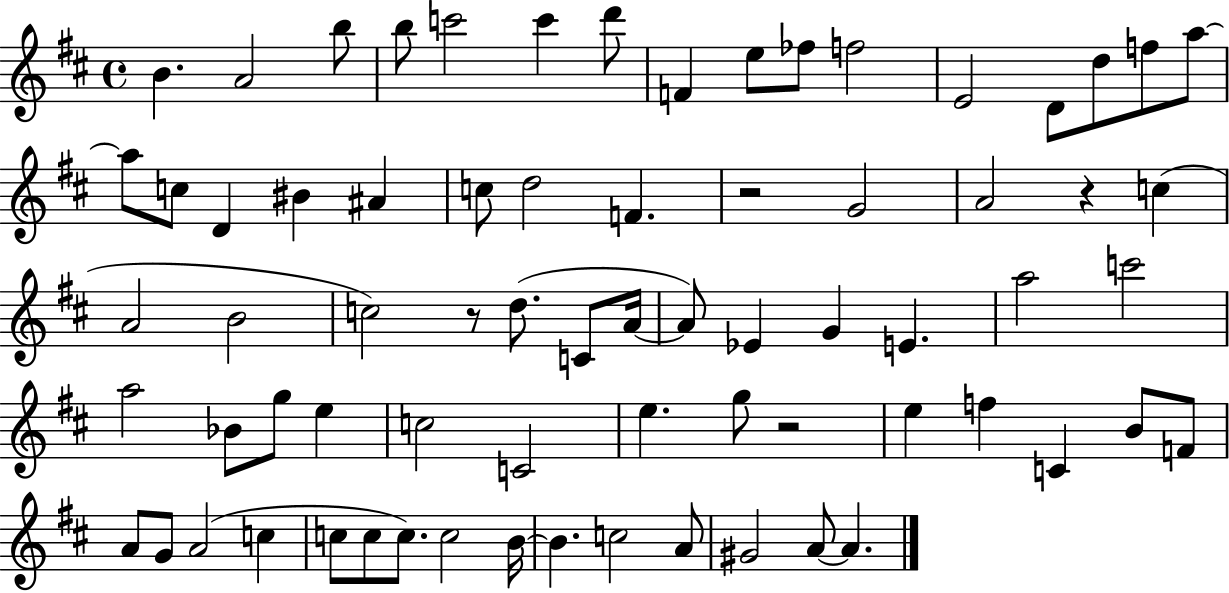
B4/q. A4/h B5/e B5/e C6/h C6/q D6/e F4/q E5/e Fb5/e F5/h E4/h D4/e D5/e F5/e A5/e A5/e C5/e D4/q B#4/q A#4/q C5/e D5/h F4/q. R/h G4/h A4/h R/q C5/q A4/h B4/h C5/h R/e D5/e. C4/e A4/s A4/e Eb4/q G4/q E4/q. A5/h C6/h A5/h Bb4/e G5/e E5/q C5/h C4/h E5/q. G5/e R/h E5/q F5/q C4/q B4/e F4/e A4/e G4/e A4/h C5/q C5/e C5/e C5/e. C5/h B4/s B4/q. C5/h A4/e G#4/h A4/e A4/q.